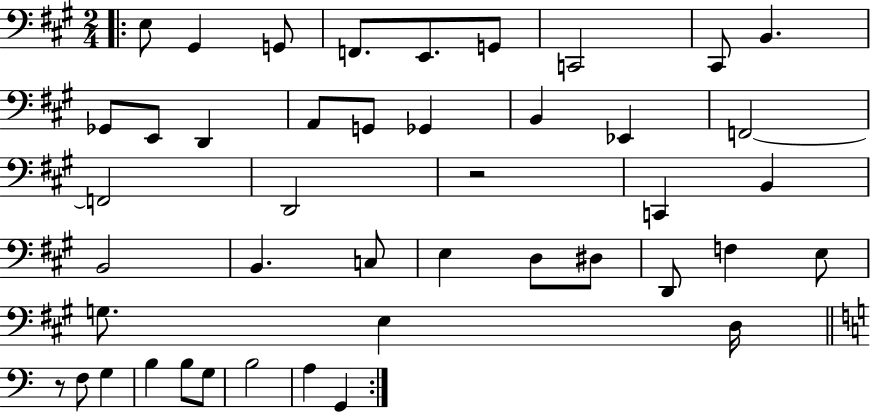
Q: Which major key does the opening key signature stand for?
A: A major